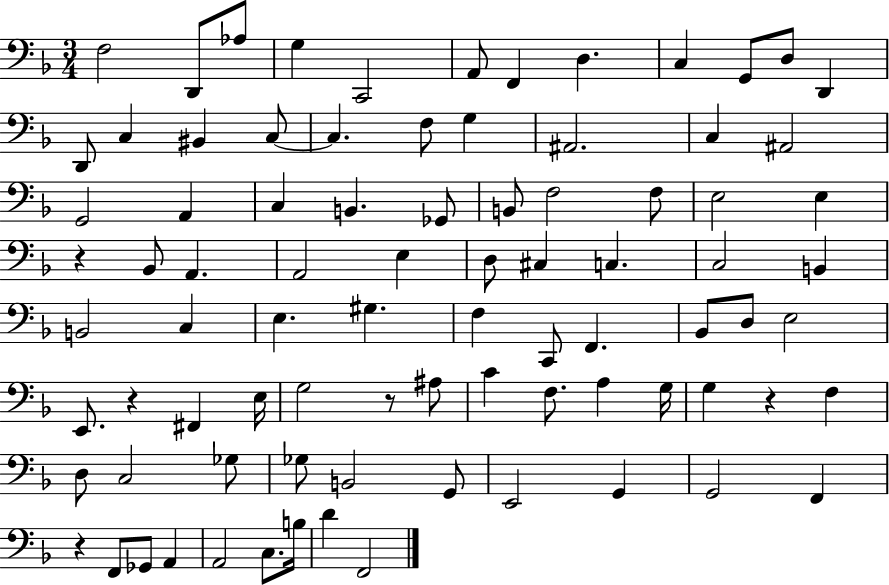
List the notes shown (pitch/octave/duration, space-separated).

F3/h D2/e Ab3/e G3/q C2/h A2/e F2/q D3/q. C3/q G2/e D3/e D2/q D2/e C3/q B#2/q C3/e C3/q. F3/e G3/q A#2/h. C3/q A#2/h G2/h A2/q C3/q B2/q. Gb2/e B2/e F3/h F3/e E3/h E3/q R/q Bb2/e A2/q. A2/h E3/q D3/e C#3/q C3/q. C3/h B2/q B2/h C3/q E3/q. G#3/q. F3/q C2/e F2/q. Bb2/e D3/e E3/h E2/e. R/q F#2/q E3/s G3/h R/e A#3/e C4/q F3/e. A3/q G3/s G3/q R/q F3/q D3/e C3/h Gb3/e Gb3/e B2/h G2/e E2/h G2/q G2/h F2/q R/q F2/e Gb2/e A2/q A2/h C3/e. B3/s D4/q F2/h